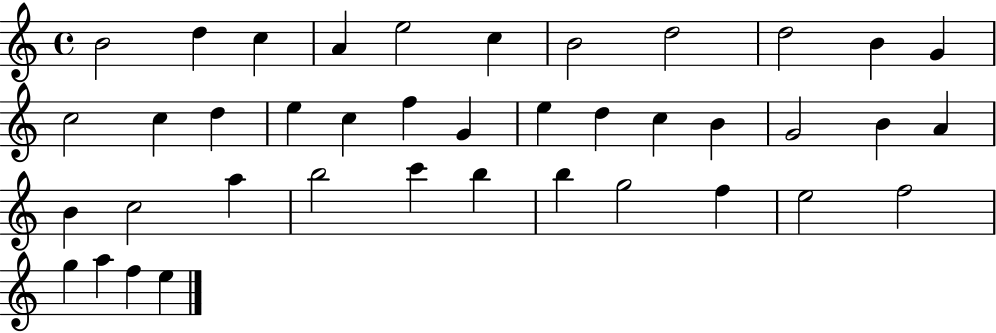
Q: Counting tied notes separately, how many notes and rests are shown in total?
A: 40